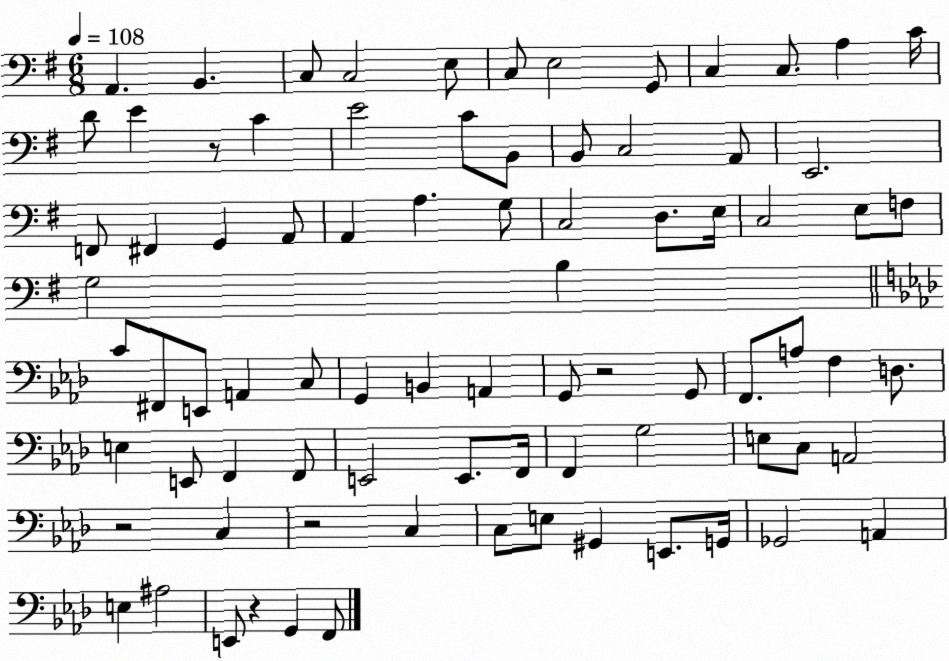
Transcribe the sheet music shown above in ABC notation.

X:1
T:
M:6/8
L:1/8
Q:1/4=108
K:G clef=bass
A,,3 B,,3 | C, C,4 E, | C, E,4 G,, | C,2 C,3/2 A,2 C/2 |
D E2 z C2 | E4 C B,, | B,, C,4 A,, | E,,6 |
=F,, ^F,,2 G,,2 A,, | A,,2 A,3 G, | C,4 D,3/2 E,/2 | C,4 E, =F, |
G,4 B,2 ||
K:Fm clef=bass
C ^F,, =E,, =A,,2 C, | G,,2 =B,,2 =A,,2 | G,, z4 G,, | F,,3/2 =A, F,2 =D,3/2 |
=E,2 =E,, F,,2 F,, | =E,,4 =E,,3/2 F,,/2 | F,,2 G,4 | =E, C, =A,,4 |
z4 C,2 | z4 C,2 | C, =E, ^G,,2 =E,,3/2 =G,,/2 | _G,,4 =A,,2 |
=E,2 ^A,4 | =E,, z2 G,,2 F,, |]